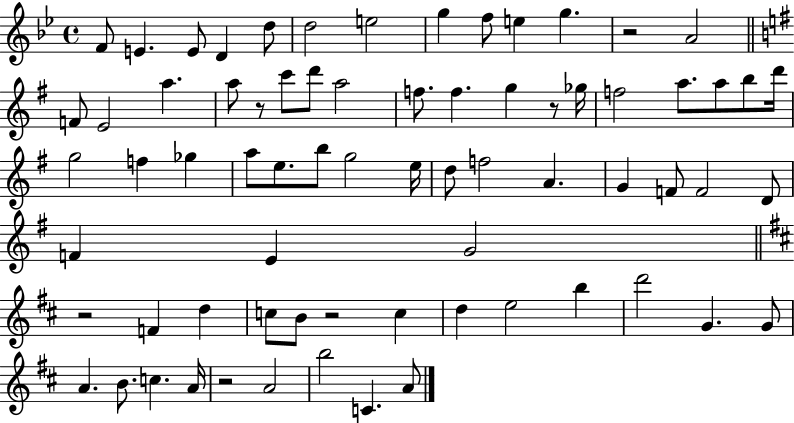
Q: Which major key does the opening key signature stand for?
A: Bb major